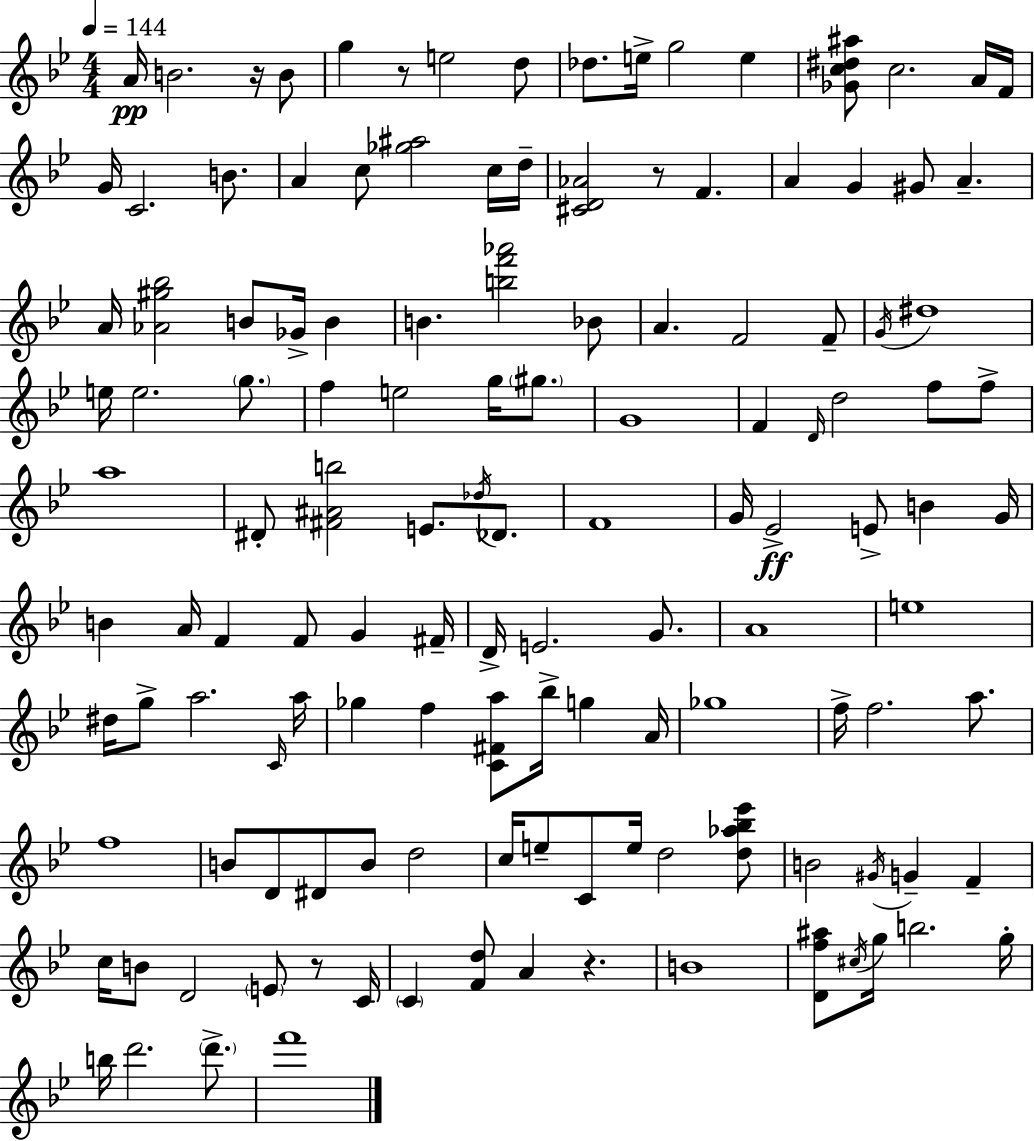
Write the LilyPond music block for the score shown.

{
  \clef treble
  \numericTimeSignature
  \time 4/4
  \key bes \major
  \tempo 4 = 144
  a'16\pp b'2. r16 b'8 | g''4 r8 e''2 d''8 | des''8. e''16-> g''2 e''4 | <ges' c'' dis'' ais''>8 c''2. a'16 f'16 | \break g'16 c'2. b'8. | a'4 c''8 <ges'' ais''>2 c''16 d''16-- | <cis' d' aes'>2 r8 f'4. | a'4 g'4 gis'8 a'4.-- | \break a'16 <aes' gis'' bes''>2 b'8 ges'16-> b'4 | b'4. <b'' f''' aes'''>2 bes'8 | a'4. f'2 f'8-- | \acciaccatura { g'16 } dis''1 | \break e''16 e''2. \parenthesize g''8. | f''4 e''2 g''16 \parenthesize gis''8. | g'1 | f'4 \grace { d'16 } d''2 f''8 f''8-> | \break a''1 | dis'8-. <fis' ais' b''>2 e'8. \acciaccatura { des''16 } des'8. | f'1 | g'16 ees'2->\ff e'8-> b'4 g'16 | \break b'4 a'16 f'4 f'8 g'4 fis'16-- | d'16-> e'2. g'8. | a'1 | e''1 | \break dis''16 g''8-> a''2. \grace { c'16 } a''16 | ges''4 f''4 <c' fis' a''>8 bes''16-> g''4 a'16 | ges''1 | f''16-> f''2. a''8. | \break f''1 | b'8 d'8 dis'8 b'8 d''2 | c''16 e''8-- c'8 e''16 d''2 <d'' aes'' bes'' ees'''>8 | b'2 \acciaccatura { gis'16 } g'4-- f'4-- | \break c''16 b'8 d'2 \parenthesize e'8 r8 c'16 | \parenthesize c'4 <f' d''>8 a'4 r4. | b'1 | <d' f'' ais''>8 \acciaccatura { cis''16 } g''16 b''2. g''16-. | \break b''16 d'''2. \parenthesize d'''8.-> | f'''1 | \bar "|."
}